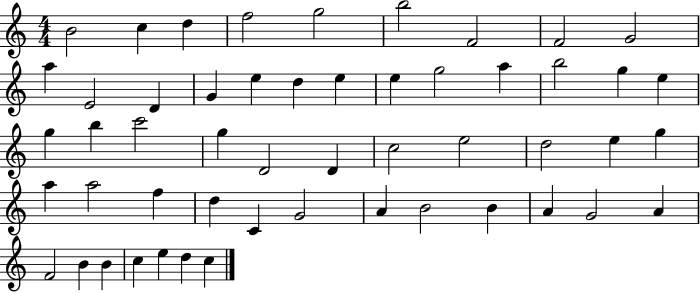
B4/h C5/q D5/q F5/h G5/h B5/h F4/h F4/h G4/h A5/q E4/h D4/q G4/q E5/q D5/q E5/q E5/q G5/h A5/q B5/h G5/q E5/q G5/q B5/q C6/h G5/q D4/h D4/q C5/h E5/h D5/h E5/q G5/q A5/q A5/h F5/q D5/q C4/q G4/h A4/q B4/h B4/q A4/q G4/h A4/q F4/h B4/q B4/q C5/q E5/q D5/q C5/q